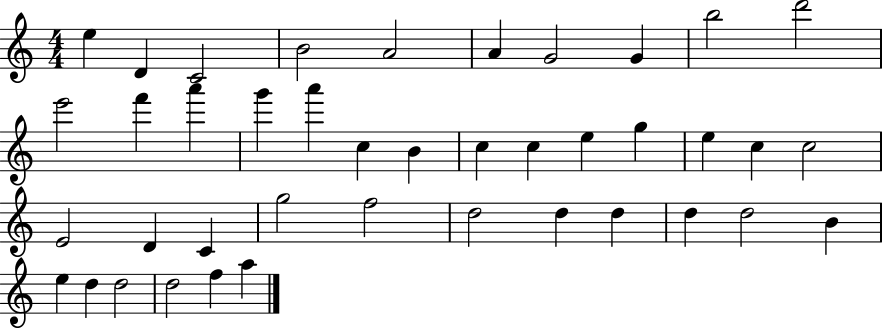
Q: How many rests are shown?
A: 0